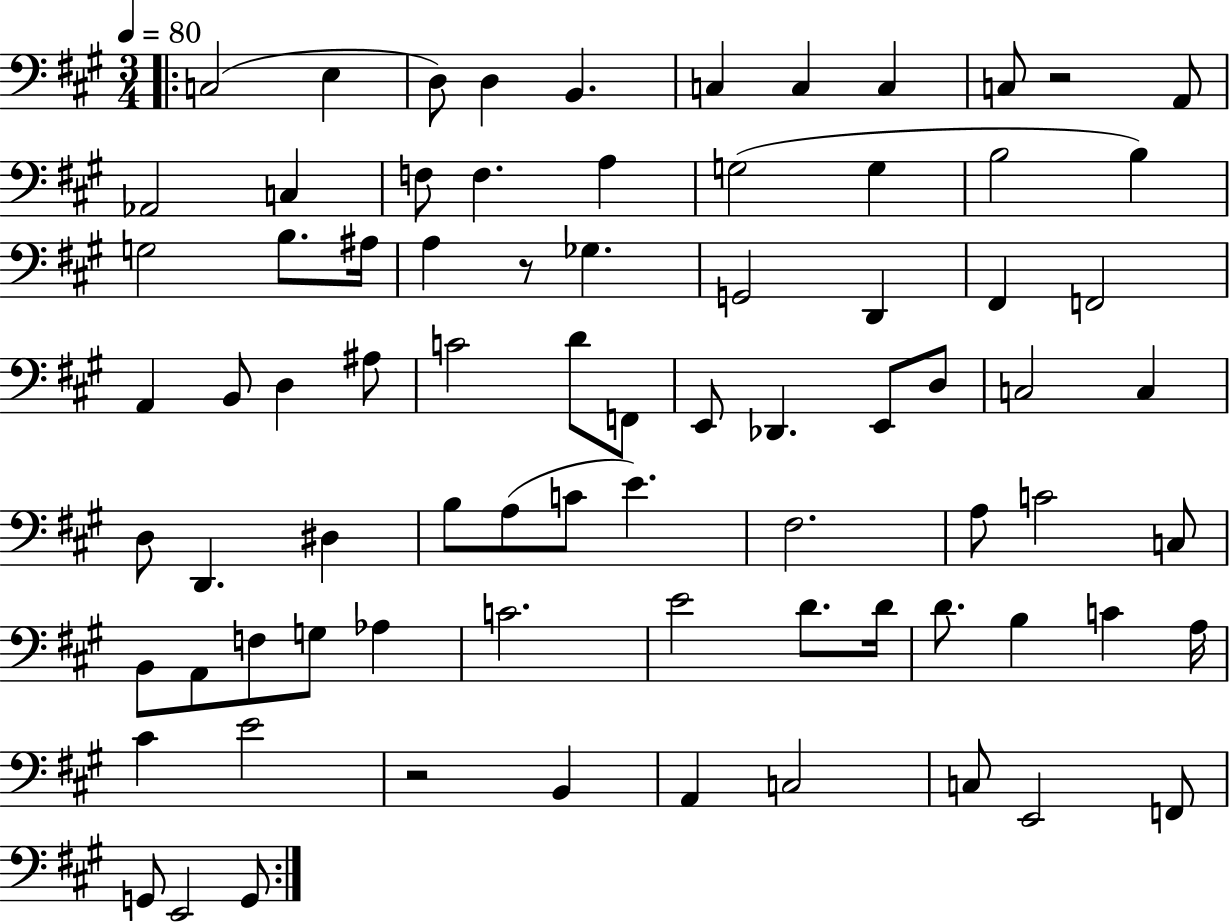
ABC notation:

X:1
T:
M:3/4
L:1/8
Q:1/4=80
K:A clef=bass
|: (=C,4 E,2 | D,) D,2 B,,3 | =C,2 =C,2 =C,2 | =C, z4 A,, |
_A,,4 =C,2 | =F, =F,3 A,2 | (=G,4 =G,2 | B,4 B,2) |
=G,4 B,3/2 ^A,/2 | A,2 z _G,3 | =G,,4 D,,2 | F,,2 =F,,4 |
A,,2 B,, D,2 ^A, | =C4 D =F,, | E,, _D,,3 E,, =D, | =C,4 =C,2 |
D, D,,3 ^D,2 | B, (A, =C E3) | F,6 | A, =C4 =C, |
B,, A,, =F, =G, _A,2 | =C6 | E4 D3/2 D/2 | D3/2 B,2 =C2 A,/2 |
C2 E4 | z4 B,,2 | A,,2 =C,4 | =C, E,,4 =F,, |
=G,, E,,4 =G,, :|